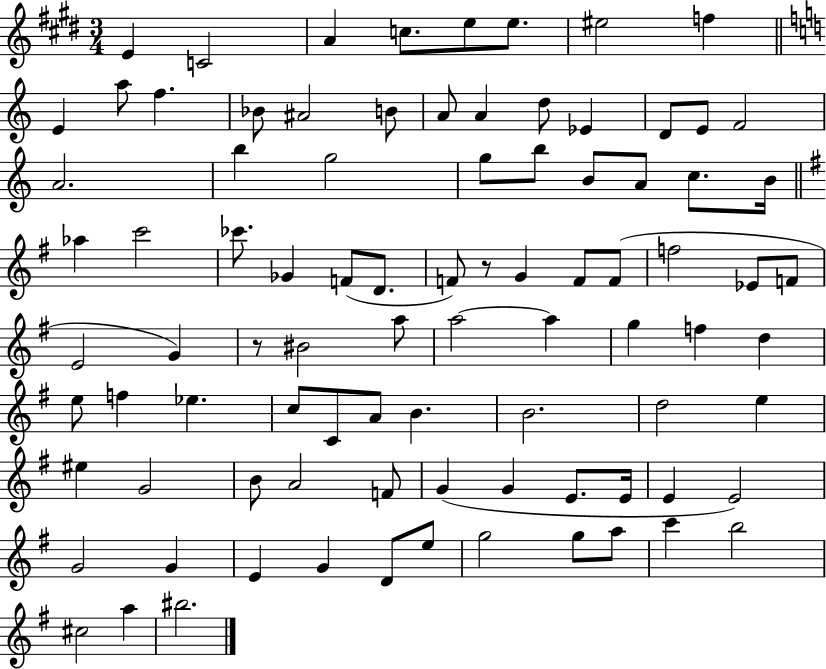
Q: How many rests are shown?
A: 2